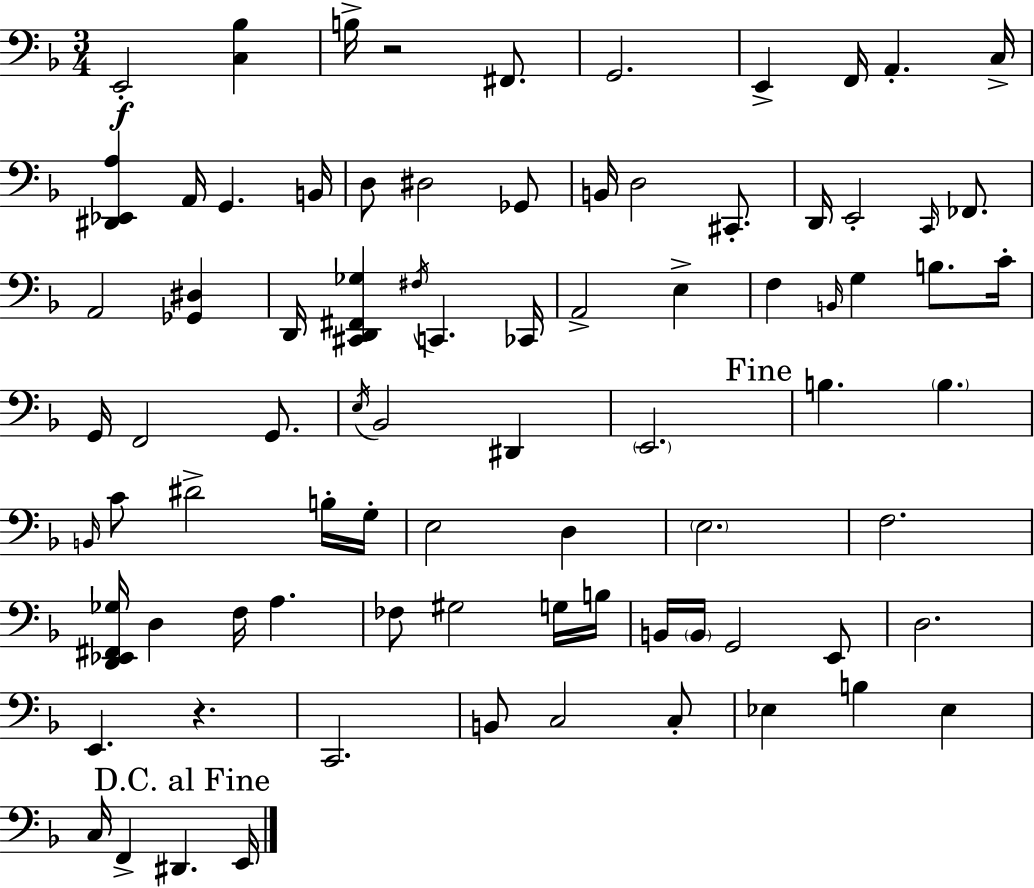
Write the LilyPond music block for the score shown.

{
  \clef bass
  \numericTimeSignature
  \time 3/4
  \key f \major
  e,2-.\f <c bes>4 | b16-> r2 fis,8. | g,2. | e,4-> f,16 a,4.-. c16-> | \break <dis, ees, a>4 a,16 g,4. b,16 | d8 dis2 ges,8 | b,16 d2 cis,8.-. | d,16 e,2-. \grace { c,16 } fes,8. | \break a,2 <ges, dis>4 | d,16 <cis, d, fis, ges>4 \acciaccatura { fis16 } c,4. ces,16 | a,2-> e4-> | f4 \grace { b,16 } g4 b8. c'16-. | \break g,16 f,2 g,8. | \acciaccatura { e16 } bes,2 dis,4 | \parenthesize e,2. | \once \override Score.RehearsalMark.break-visibility = #begin-of-line-invisible \once \override Score.RehearsalMark.self-alignment-X = #RIGHT \mark "Fine" b4. \parenthesize b4. | \break \grace { b,16 } c'8 dis'2-> b16-. g16-. | e2 d4 | \parenthesize e2. | f2. | \break <d, ees, fis, ges>16 d4 f16 a4. | fes8 gis2 g16 b16 | b,16 \parenthesize b,16 g,2 e,8 | d2. | \break e,4. r4. | c,2. | b,8 c2 c8-. | ees4 b4 ees4 | \break c16 f,4-> dis,4. e,16 | \once \override Score.RehearsalMark.break-visibility = #begin-of-line-invisible \once \override Score.RehearsalMark.self-alignment-X = #RIGHT \mark "D.C. al Fine" \bar "|."
}